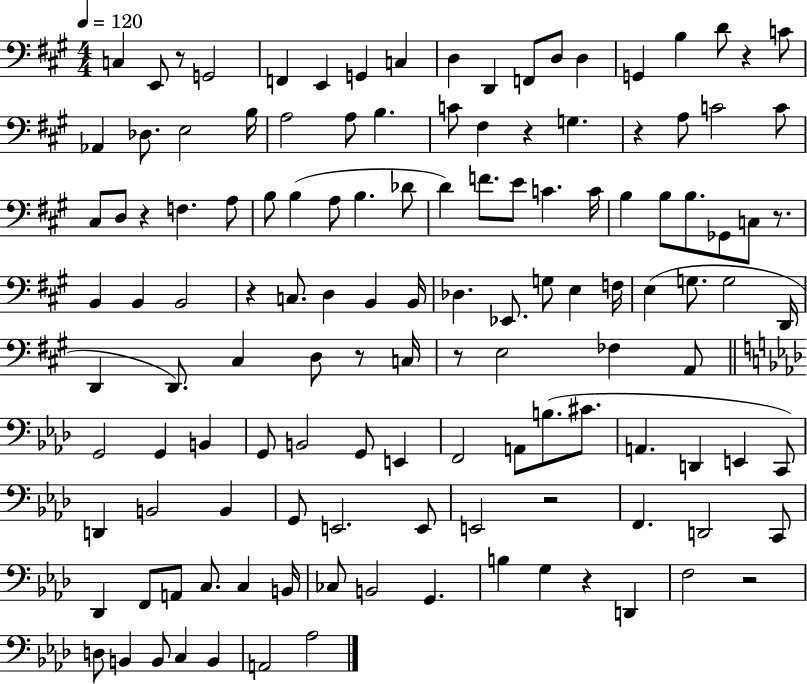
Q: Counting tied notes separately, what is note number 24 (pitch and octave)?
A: C4